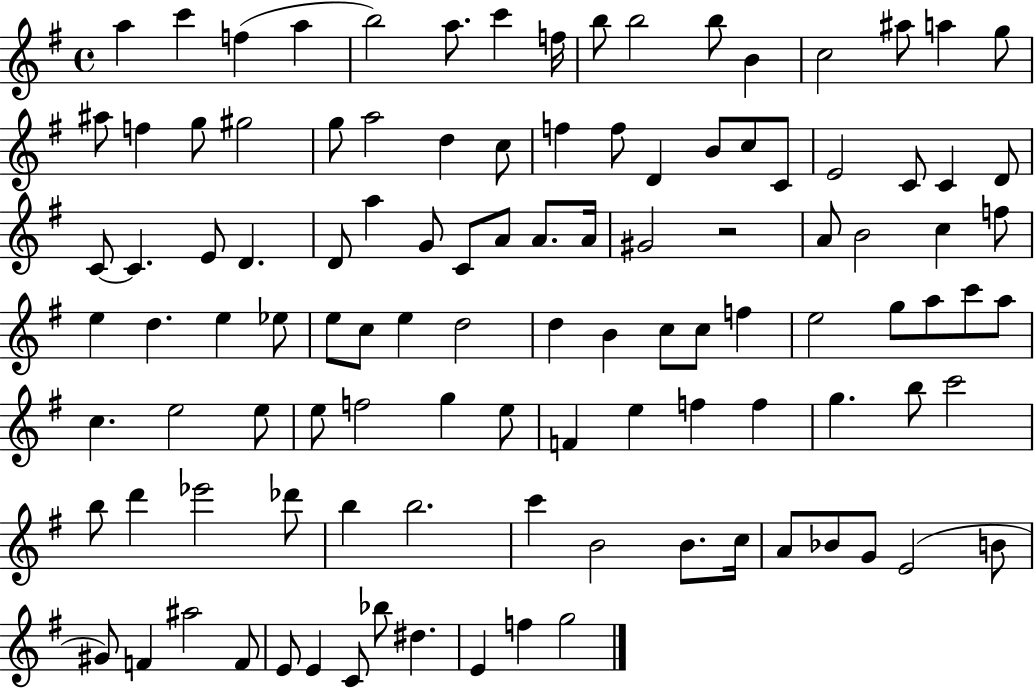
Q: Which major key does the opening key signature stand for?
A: G major